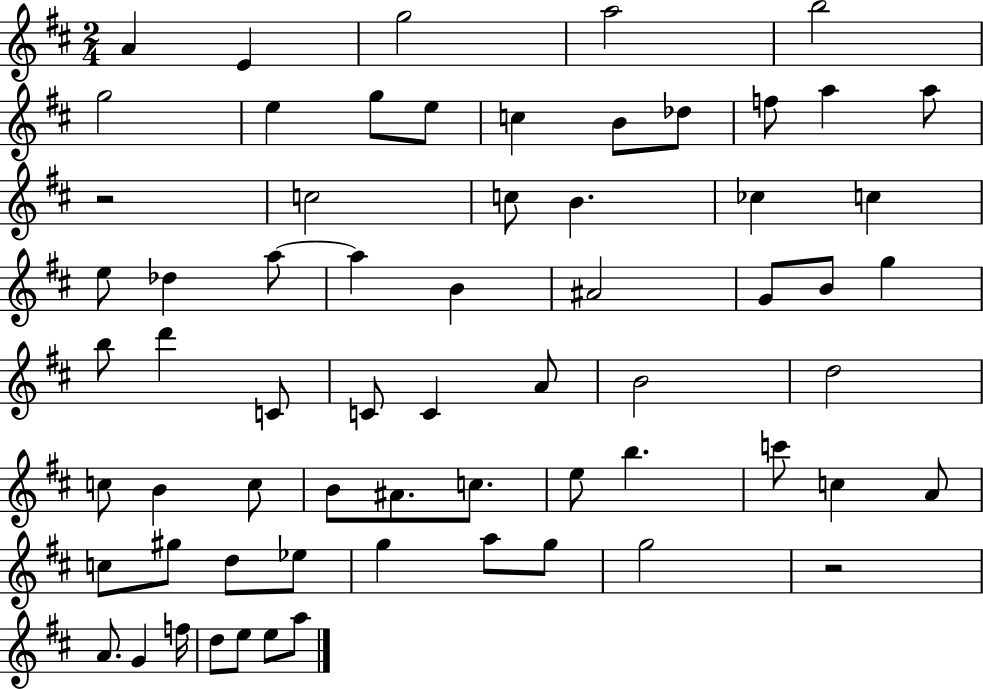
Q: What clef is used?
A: treble